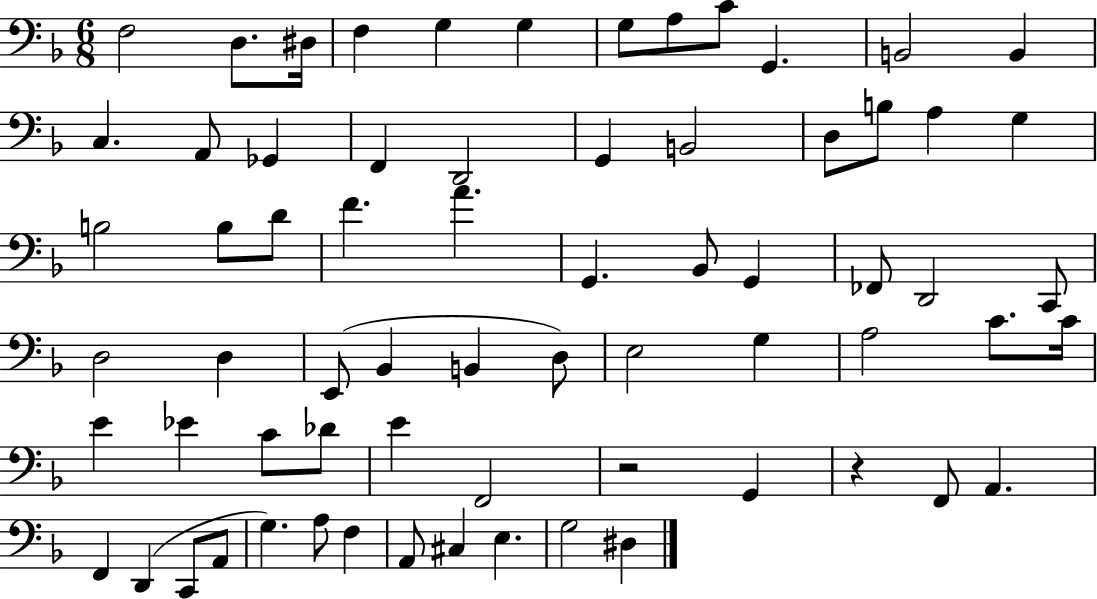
F3/h D3/e. D#3/s F3/q G3/q G3/q G3/e A3/e C4/e G2/q. B2/h B2/q C3/q. A2/e Gb2/q F2/q D2/h G2/q B2/h D3/e B3/e A3/q G3/q B3/h B3/e D4/e F4/q. A4/q. G2/q. Bb2/e G2/q Fb2/e D2/h C2/e D3/h D3/q E2/e Bb2/q B2/q D3/e E3/h G3/q A3/h C4/e. C4/s E4/q Eb4/q C4/e Db4/e E4/q F2/h R/h G2/q R/q F2/e A2/q. F2/q D2/q C2/e A2/e G3/q. A3/e F3/q A2/e C#3/q E3/q. G3/h D#3/q